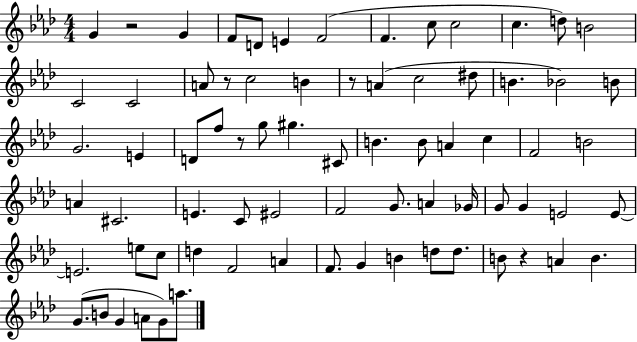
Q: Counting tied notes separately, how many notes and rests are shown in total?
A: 74